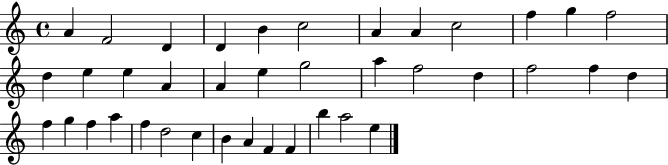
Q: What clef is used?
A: treble